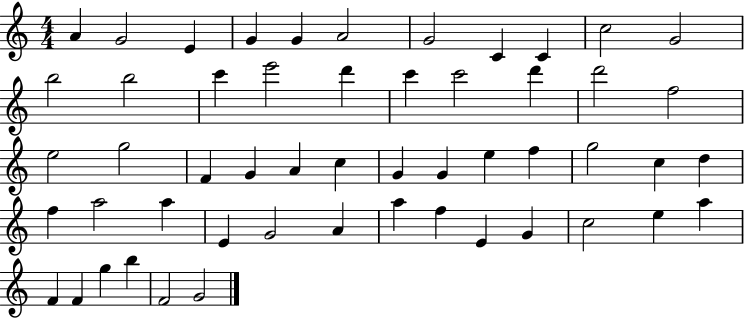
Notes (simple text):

A4/q G4/h E4/q G4/q G4/q A4/h G4/h C4/q C4/q C5/h G4/h B5/h B5/h C6/q E6/h D6/q C6/q C6/h D6/q D6/h F5/h E5/h G5/h F4/q G4/q A4/q C5/q G4/q G4/q E5/q F5/q G5/h C5/q D5/q F5/q A5/h A5/q E4/q G4/h A4/q A5/q F5/q E4/q G4/q C5/h E5/q A5/q F4/q F4/q G5/q B5/q F4/h G4/h